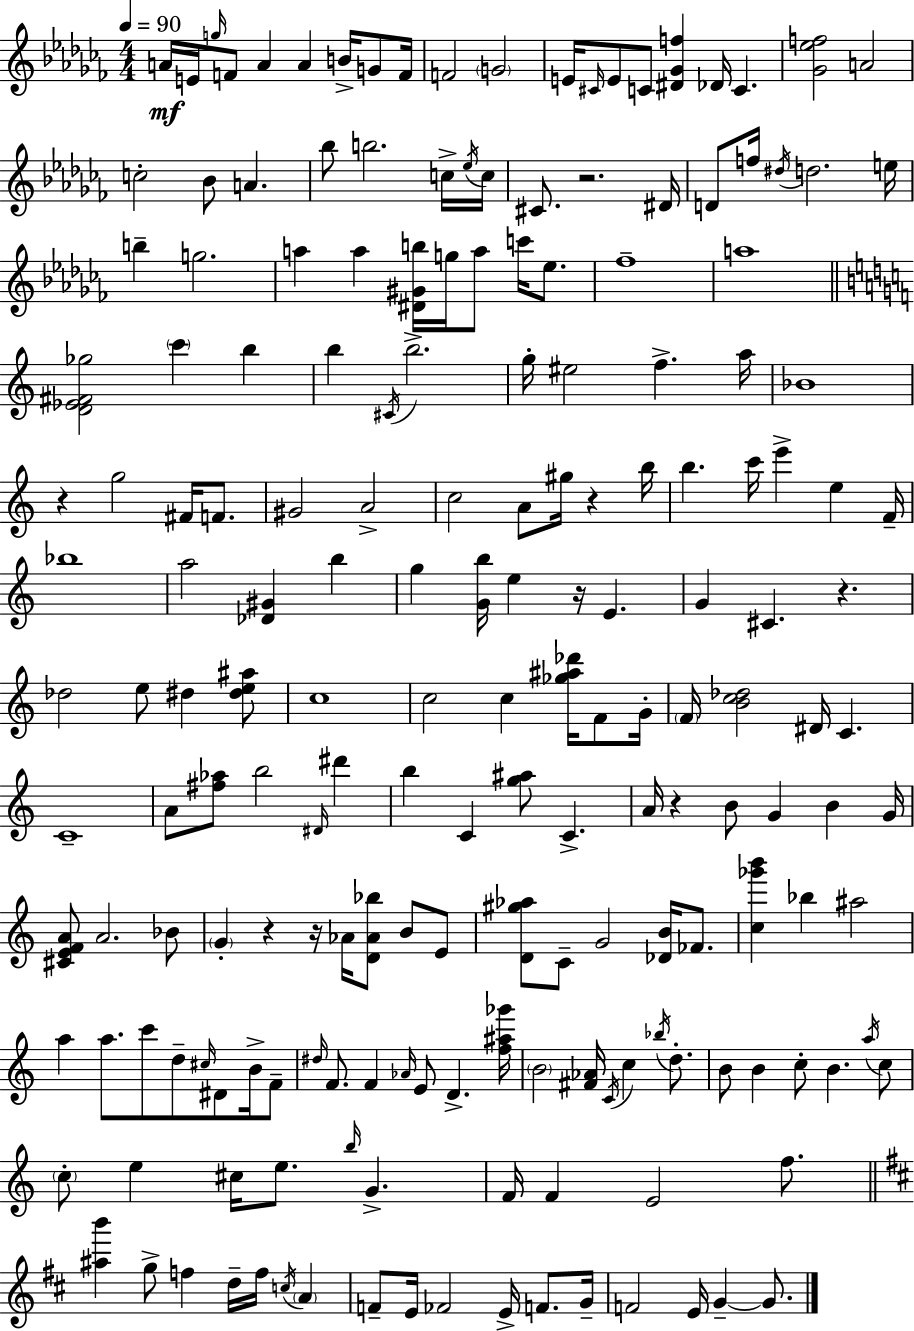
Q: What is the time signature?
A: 4/4